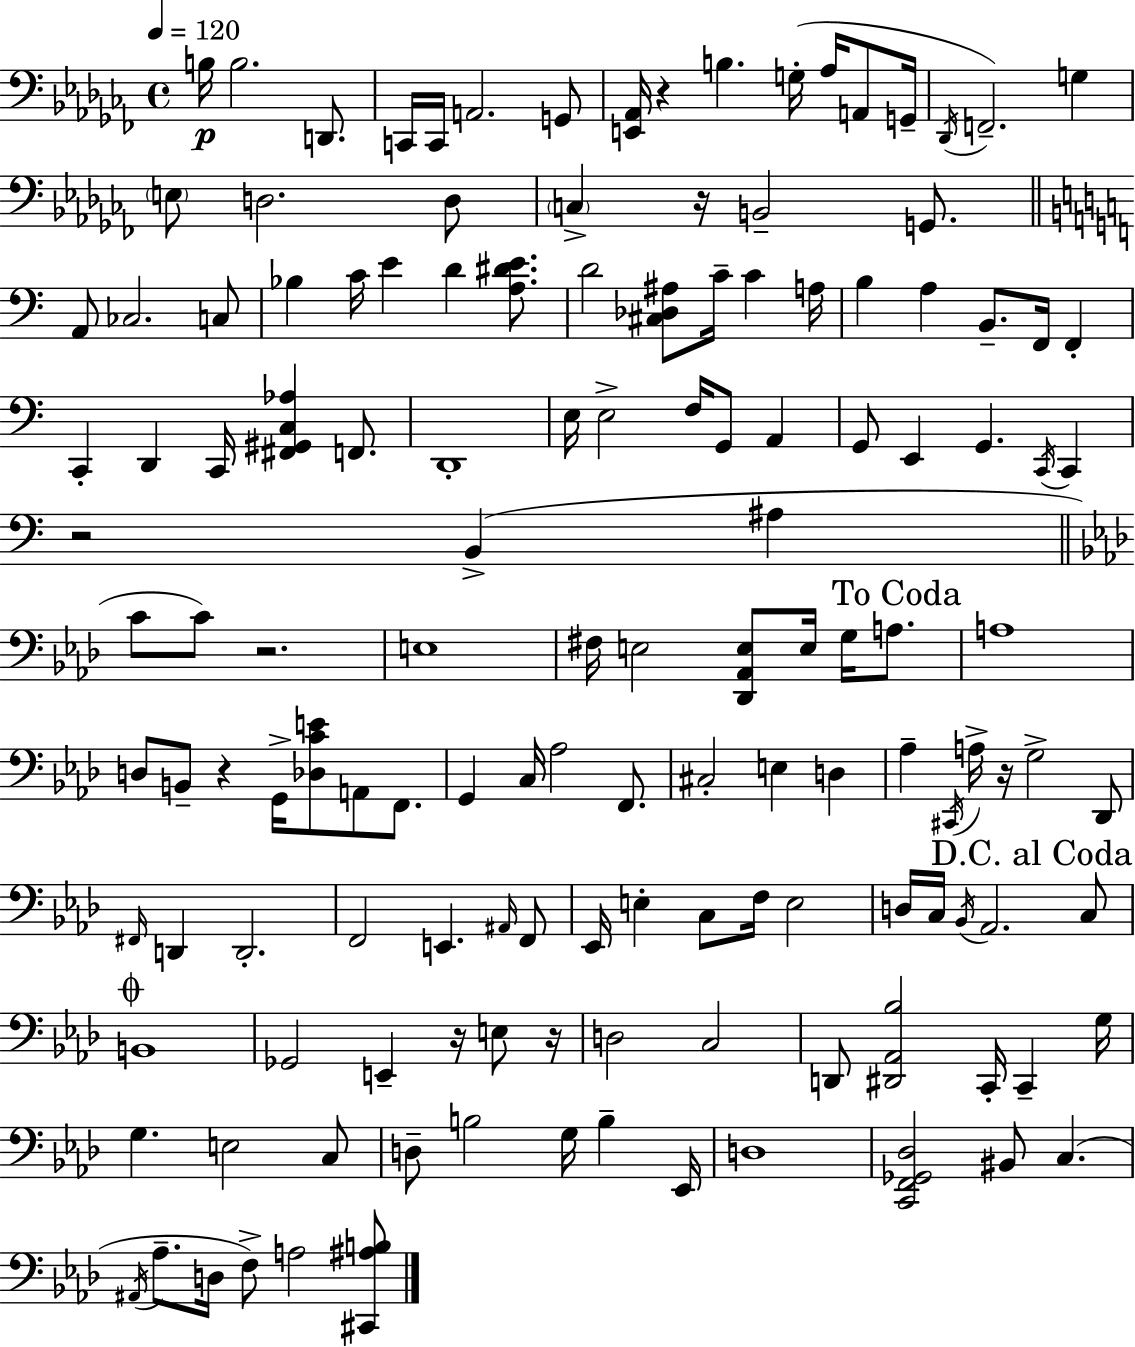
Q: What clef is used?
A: bass